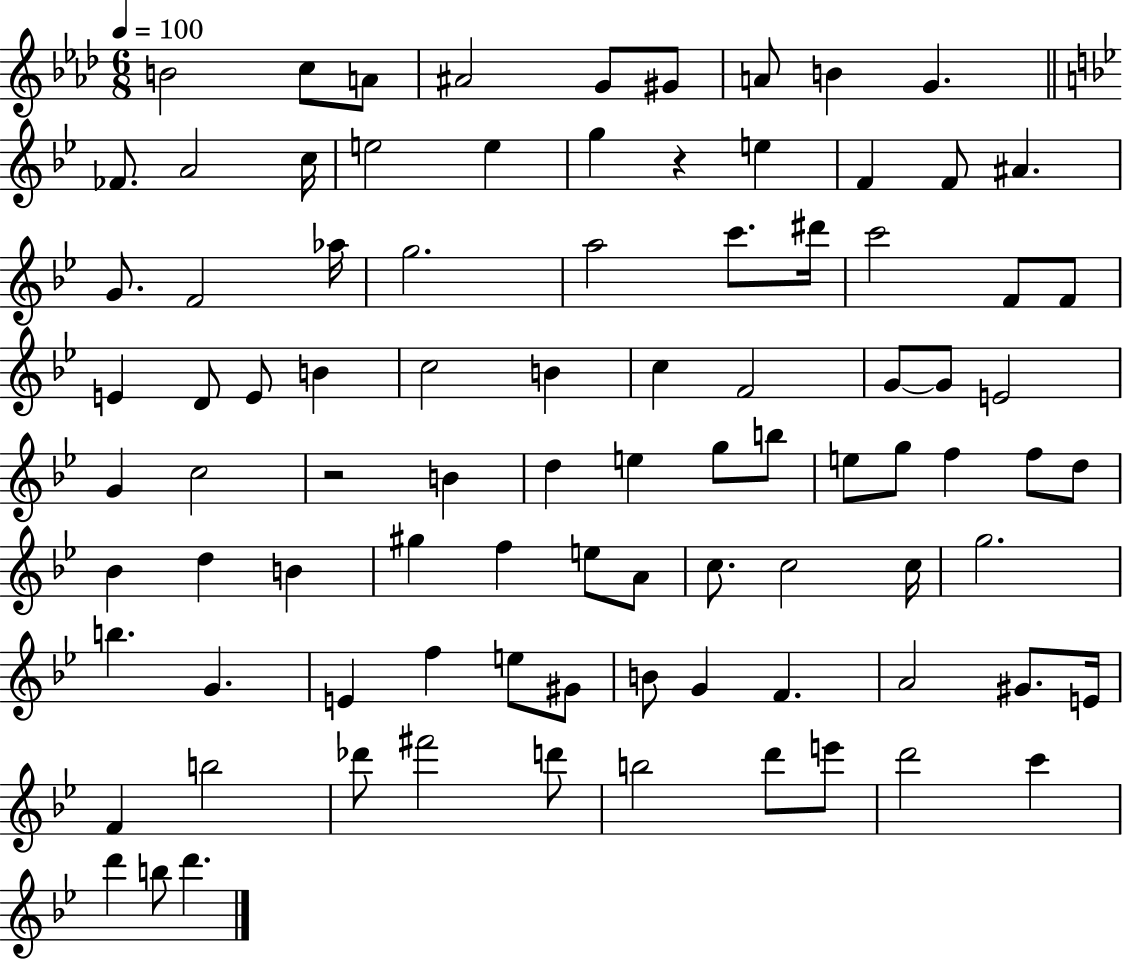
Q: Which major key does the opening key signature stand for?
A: Ab major